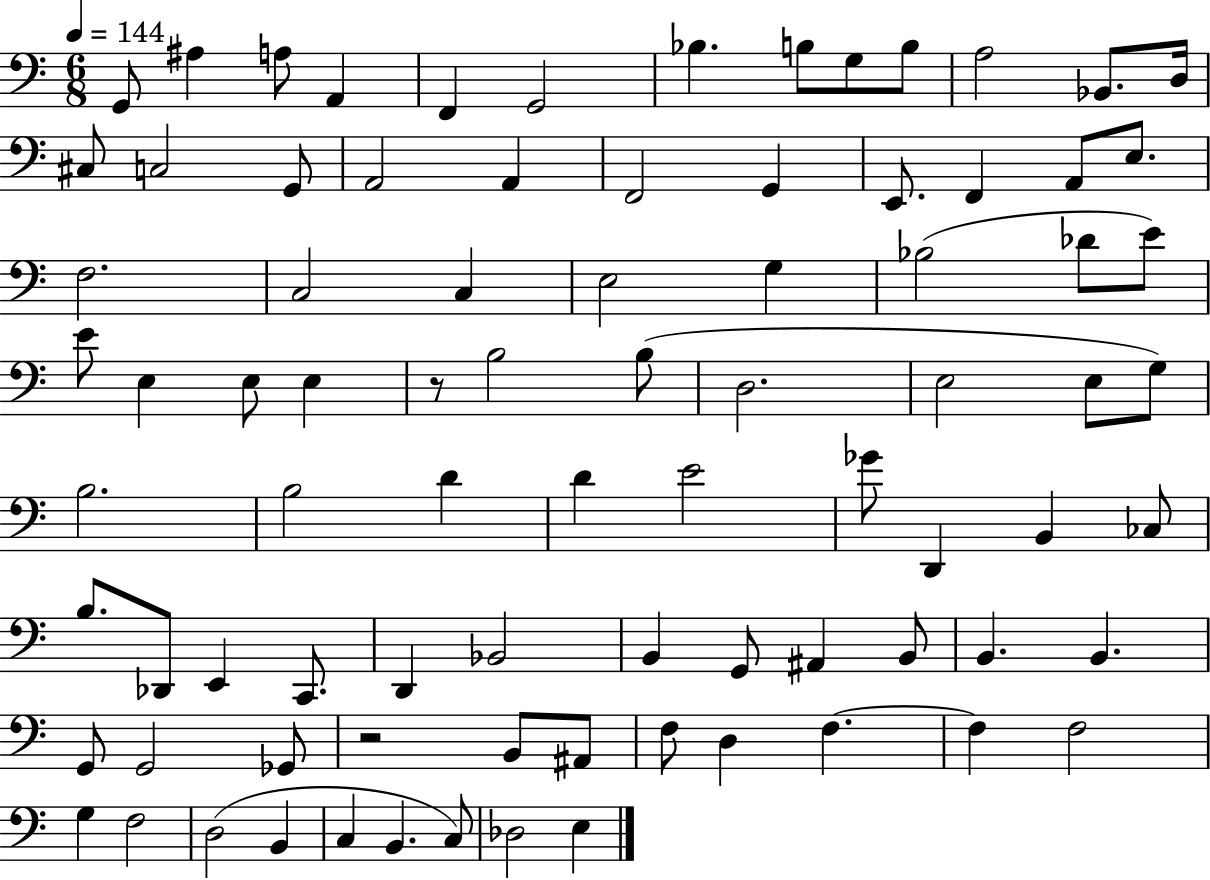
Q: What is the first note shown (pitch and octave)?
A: G2